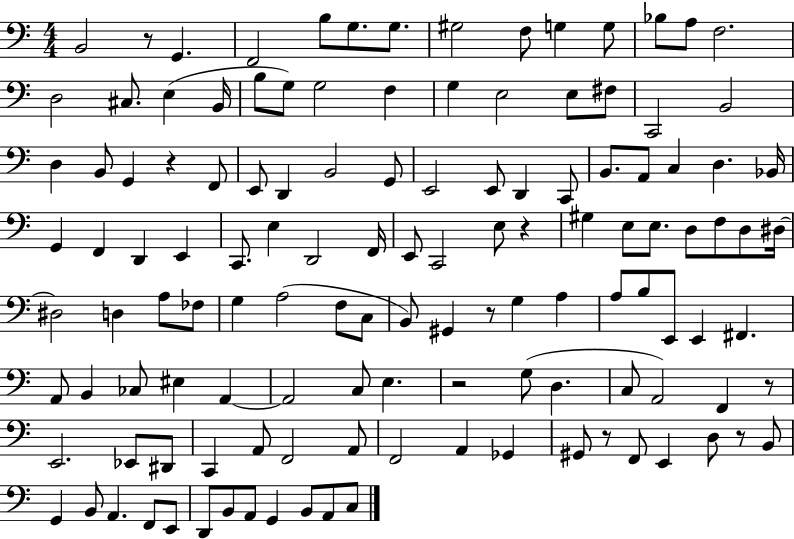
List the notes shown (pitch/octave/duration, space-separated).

B2/h R/e G2/q. F2/h B3/e G3/e. G3/e. G#3/h F3/e G3/q G3/e Bb3/e A3/e F3/h. D3/h C#3/e. E3/q B2/s B3/e G3/e G3/h F3/q G3/q E3/h E3/e F#3/e C2/h B2/h D3/q B2/e G2/q R/q F2/e E2/e D2/q B2/h G2/e E2/h E2/e D2/q C2/e B2/e. A2/e C3/q D3/q. Bb2/s G2/q F2/q D2/q E2/q C2/e. E3/q D2/h F2/s E2/e C2/h E3/e R/q G#3/q E3/e E3/e. D3/e F3/e D3/e D#3/s D#3/h D3/q A3/e Fb3/e G3/q A3/h F3/e C3/e B2/e G#2/q R/e G3/q A3/q A3/e B3/e E2/e E2/q F#2/q. A2/e B2/q Cb3/e E#3/q A2/q A2/h C3/e E3/q. R/h G3/e D3/q. C3/e A2/h F2/q R/e E2/h. Eb2/e D#2/e C2/q A2/e F2/h A2/e F2/h A2/q Gb2/q G#2/e R/e F2/e E2/q D3/e R/e B2/e G2/q B2/e A2/q. F2/e E2/e D2/e B2/e A2/e G2/q B2/e A2/e C3/e